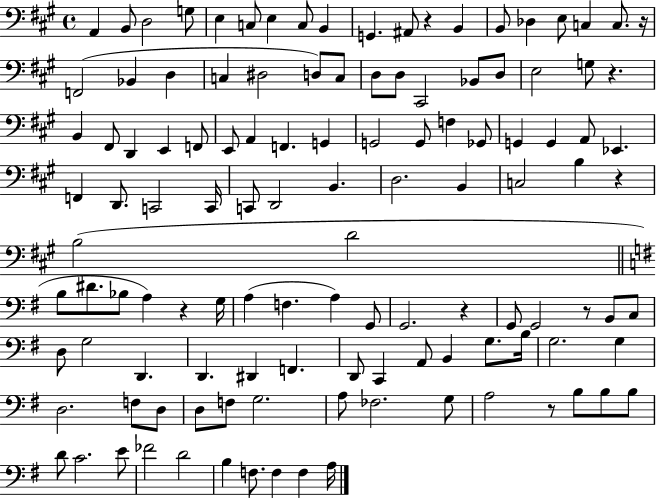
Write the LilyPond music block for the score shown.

{
  \clef bass
  \time 4/4
  \defaultTimeSignature
  \key a \major
  a,4 b,8 d2 g8 | e4 c8 e4 c8 b,4 | g,4. ais,8 r4 b,4 | b,8 des4 e8 c4 c8. r16 | \break f,2( bes,4 d4 | c4 dis2 d8) c8 | d8 d8 cis,2 bes,8 d8 | e2 g8 r4. | \break b,4 fis,8 d,4 e,4 f,8 | e,8 a,4 f,4. g,4 | g,2 g,8 f4 ges,8 | g,4 g,4 a,8 ees,4. | \break f,4 d,8. c,2 c,16 | c,8 d,2 b,4. | d2. b,4 | c2 b4 r4 | \break b2( d'2 | \bar "||" \break \key g \major b8 dis'8. bes8 a4) r4 g16 | a4( f4. a4) g,8 | g,2. r4 | g,8 g,2 r8 b,8 c8 | \break d8 g2 d,4. | d,4. dis,4 f,4. | d,8 c,4 a,8 b,4 g8. b16 | g2. g4 | \break d2. f8 d8 | d8 f8 g2. | a8 fes2. g8 | a2 r8 b8 b8 b8 | \break d'8 c'2. e'8 | fes'2 d'2 | b4 f8. f4 f4 a16 | \bar "|."
}